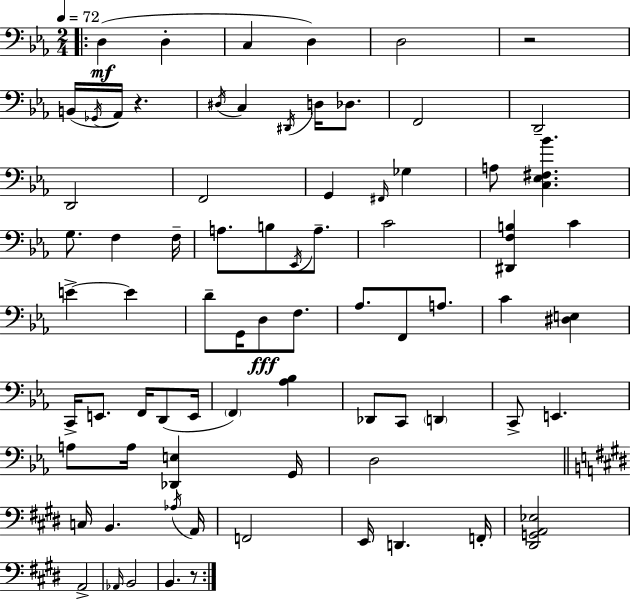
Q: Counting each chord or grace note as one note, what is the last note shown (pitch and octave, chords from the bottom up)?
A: B2